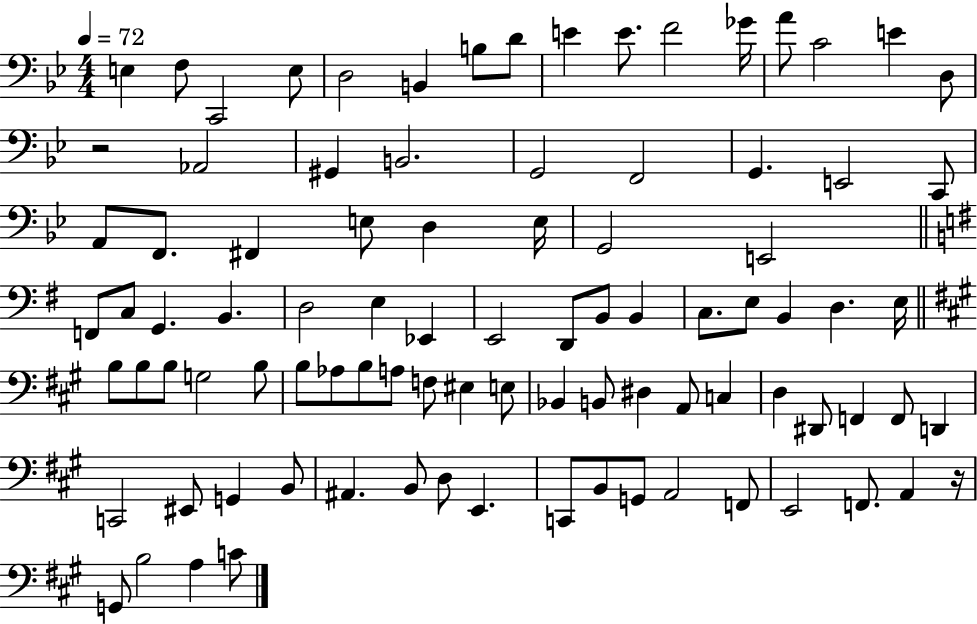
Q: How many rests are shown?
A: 2